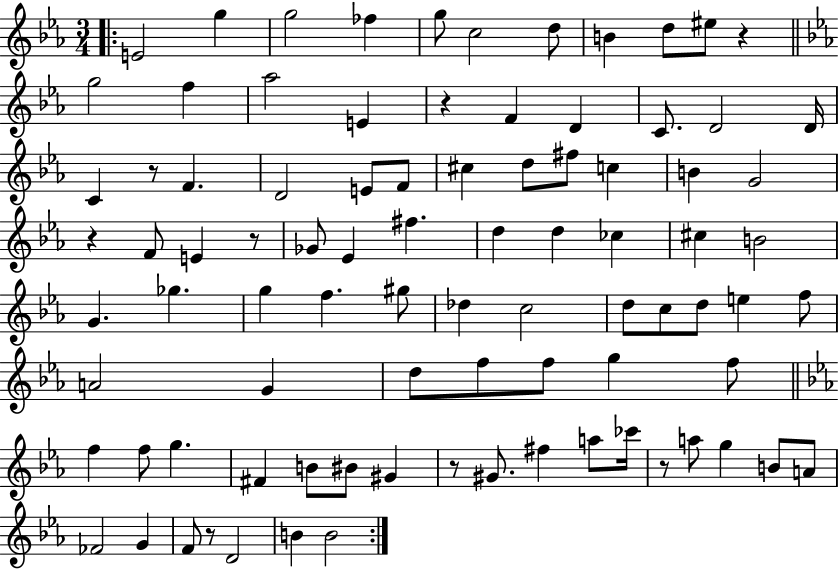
X:1
T:
M:3/4
L:1/8
K:Eb
|: =E4 g2 | g4 _f2 | g c4 d | =B2 d ^e z2 ||
K:Eb
g4 f2 | a4 =E2 | z2 F2 D2 | C3/2 D4 D/2 |
C2 z F3 | D4 =E F | ^c2 d ^f =c2 | =B2 G4 |
z2 F =E2 z | _G E2 ^f3 | d2 d2 _c2 | ^c2 =B4 |
G3 _g3 | g2 f3 ^g | _d2 c4 | d c d =e2 f |
=A4 G2 | d f f g2 f ||
K:Cm
f2 f g3 | ^F2 =B ^B ^G2 | z ^G3/2 ^f2 =a _c'/2 | z =a g2 =B =A |
_F4 G2 | F z D4 | =B2 =B4 :|